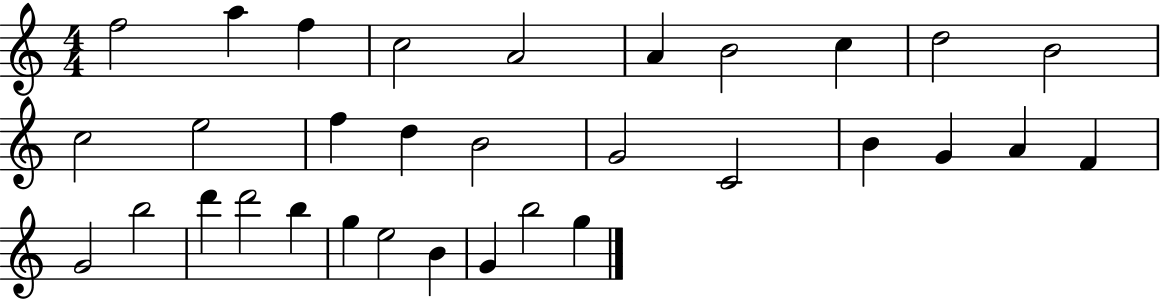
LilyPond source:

{
  \clef treble
  \numericTimeSignature
  \time 4/4
  \key c \major
  f''2 a''4 f''4 | c''2 a'2 | a'4 b'2 c''4 | d''2 b'2 | \break c''2 e''2 | f''4 d''4 b'2 | g'2 c'2 | b'4 g'4 a'4 f'4 | \break g'2 b''2 | d'''4 d'''2 b''4 | g''4 e''2 b'4 | g'4 b''2 g''4 | \break \bar "|."
}